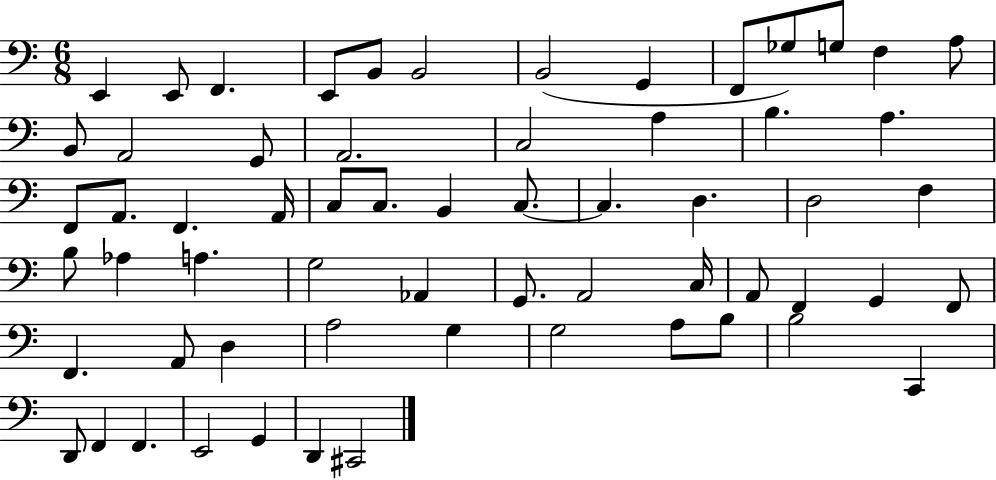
X:1
T:
M:6/8
L:1/8
K:C clef=bass
E,,2 E,, F,,3 | E,, B,, B,,4 | (B,,4 G,,2 | F,, _G,) =G, F,2 A, |
B,, A,,4 G,, | A,,6 | C,4 A,2 | B,3 A,3 |
F,, A,,3/2 F,,3 A,,/2 | C, C,3/2 B,,2 C,3/2- | C,3 D,3 | D,4 F,2 |
B, _A,2 =A,3 | G,4 _A,,2 | G,,3/2 A,,4 C,/2 | A,, F,,2 G,,2 F,, |
F,,3 A,, D,2 | A,4 G,2 | G,4 A, B, | B,4 C,,2 |
D,, F,,2 F,,3 | E,,4 G,,2 | D,,2 ^C,,4 |]